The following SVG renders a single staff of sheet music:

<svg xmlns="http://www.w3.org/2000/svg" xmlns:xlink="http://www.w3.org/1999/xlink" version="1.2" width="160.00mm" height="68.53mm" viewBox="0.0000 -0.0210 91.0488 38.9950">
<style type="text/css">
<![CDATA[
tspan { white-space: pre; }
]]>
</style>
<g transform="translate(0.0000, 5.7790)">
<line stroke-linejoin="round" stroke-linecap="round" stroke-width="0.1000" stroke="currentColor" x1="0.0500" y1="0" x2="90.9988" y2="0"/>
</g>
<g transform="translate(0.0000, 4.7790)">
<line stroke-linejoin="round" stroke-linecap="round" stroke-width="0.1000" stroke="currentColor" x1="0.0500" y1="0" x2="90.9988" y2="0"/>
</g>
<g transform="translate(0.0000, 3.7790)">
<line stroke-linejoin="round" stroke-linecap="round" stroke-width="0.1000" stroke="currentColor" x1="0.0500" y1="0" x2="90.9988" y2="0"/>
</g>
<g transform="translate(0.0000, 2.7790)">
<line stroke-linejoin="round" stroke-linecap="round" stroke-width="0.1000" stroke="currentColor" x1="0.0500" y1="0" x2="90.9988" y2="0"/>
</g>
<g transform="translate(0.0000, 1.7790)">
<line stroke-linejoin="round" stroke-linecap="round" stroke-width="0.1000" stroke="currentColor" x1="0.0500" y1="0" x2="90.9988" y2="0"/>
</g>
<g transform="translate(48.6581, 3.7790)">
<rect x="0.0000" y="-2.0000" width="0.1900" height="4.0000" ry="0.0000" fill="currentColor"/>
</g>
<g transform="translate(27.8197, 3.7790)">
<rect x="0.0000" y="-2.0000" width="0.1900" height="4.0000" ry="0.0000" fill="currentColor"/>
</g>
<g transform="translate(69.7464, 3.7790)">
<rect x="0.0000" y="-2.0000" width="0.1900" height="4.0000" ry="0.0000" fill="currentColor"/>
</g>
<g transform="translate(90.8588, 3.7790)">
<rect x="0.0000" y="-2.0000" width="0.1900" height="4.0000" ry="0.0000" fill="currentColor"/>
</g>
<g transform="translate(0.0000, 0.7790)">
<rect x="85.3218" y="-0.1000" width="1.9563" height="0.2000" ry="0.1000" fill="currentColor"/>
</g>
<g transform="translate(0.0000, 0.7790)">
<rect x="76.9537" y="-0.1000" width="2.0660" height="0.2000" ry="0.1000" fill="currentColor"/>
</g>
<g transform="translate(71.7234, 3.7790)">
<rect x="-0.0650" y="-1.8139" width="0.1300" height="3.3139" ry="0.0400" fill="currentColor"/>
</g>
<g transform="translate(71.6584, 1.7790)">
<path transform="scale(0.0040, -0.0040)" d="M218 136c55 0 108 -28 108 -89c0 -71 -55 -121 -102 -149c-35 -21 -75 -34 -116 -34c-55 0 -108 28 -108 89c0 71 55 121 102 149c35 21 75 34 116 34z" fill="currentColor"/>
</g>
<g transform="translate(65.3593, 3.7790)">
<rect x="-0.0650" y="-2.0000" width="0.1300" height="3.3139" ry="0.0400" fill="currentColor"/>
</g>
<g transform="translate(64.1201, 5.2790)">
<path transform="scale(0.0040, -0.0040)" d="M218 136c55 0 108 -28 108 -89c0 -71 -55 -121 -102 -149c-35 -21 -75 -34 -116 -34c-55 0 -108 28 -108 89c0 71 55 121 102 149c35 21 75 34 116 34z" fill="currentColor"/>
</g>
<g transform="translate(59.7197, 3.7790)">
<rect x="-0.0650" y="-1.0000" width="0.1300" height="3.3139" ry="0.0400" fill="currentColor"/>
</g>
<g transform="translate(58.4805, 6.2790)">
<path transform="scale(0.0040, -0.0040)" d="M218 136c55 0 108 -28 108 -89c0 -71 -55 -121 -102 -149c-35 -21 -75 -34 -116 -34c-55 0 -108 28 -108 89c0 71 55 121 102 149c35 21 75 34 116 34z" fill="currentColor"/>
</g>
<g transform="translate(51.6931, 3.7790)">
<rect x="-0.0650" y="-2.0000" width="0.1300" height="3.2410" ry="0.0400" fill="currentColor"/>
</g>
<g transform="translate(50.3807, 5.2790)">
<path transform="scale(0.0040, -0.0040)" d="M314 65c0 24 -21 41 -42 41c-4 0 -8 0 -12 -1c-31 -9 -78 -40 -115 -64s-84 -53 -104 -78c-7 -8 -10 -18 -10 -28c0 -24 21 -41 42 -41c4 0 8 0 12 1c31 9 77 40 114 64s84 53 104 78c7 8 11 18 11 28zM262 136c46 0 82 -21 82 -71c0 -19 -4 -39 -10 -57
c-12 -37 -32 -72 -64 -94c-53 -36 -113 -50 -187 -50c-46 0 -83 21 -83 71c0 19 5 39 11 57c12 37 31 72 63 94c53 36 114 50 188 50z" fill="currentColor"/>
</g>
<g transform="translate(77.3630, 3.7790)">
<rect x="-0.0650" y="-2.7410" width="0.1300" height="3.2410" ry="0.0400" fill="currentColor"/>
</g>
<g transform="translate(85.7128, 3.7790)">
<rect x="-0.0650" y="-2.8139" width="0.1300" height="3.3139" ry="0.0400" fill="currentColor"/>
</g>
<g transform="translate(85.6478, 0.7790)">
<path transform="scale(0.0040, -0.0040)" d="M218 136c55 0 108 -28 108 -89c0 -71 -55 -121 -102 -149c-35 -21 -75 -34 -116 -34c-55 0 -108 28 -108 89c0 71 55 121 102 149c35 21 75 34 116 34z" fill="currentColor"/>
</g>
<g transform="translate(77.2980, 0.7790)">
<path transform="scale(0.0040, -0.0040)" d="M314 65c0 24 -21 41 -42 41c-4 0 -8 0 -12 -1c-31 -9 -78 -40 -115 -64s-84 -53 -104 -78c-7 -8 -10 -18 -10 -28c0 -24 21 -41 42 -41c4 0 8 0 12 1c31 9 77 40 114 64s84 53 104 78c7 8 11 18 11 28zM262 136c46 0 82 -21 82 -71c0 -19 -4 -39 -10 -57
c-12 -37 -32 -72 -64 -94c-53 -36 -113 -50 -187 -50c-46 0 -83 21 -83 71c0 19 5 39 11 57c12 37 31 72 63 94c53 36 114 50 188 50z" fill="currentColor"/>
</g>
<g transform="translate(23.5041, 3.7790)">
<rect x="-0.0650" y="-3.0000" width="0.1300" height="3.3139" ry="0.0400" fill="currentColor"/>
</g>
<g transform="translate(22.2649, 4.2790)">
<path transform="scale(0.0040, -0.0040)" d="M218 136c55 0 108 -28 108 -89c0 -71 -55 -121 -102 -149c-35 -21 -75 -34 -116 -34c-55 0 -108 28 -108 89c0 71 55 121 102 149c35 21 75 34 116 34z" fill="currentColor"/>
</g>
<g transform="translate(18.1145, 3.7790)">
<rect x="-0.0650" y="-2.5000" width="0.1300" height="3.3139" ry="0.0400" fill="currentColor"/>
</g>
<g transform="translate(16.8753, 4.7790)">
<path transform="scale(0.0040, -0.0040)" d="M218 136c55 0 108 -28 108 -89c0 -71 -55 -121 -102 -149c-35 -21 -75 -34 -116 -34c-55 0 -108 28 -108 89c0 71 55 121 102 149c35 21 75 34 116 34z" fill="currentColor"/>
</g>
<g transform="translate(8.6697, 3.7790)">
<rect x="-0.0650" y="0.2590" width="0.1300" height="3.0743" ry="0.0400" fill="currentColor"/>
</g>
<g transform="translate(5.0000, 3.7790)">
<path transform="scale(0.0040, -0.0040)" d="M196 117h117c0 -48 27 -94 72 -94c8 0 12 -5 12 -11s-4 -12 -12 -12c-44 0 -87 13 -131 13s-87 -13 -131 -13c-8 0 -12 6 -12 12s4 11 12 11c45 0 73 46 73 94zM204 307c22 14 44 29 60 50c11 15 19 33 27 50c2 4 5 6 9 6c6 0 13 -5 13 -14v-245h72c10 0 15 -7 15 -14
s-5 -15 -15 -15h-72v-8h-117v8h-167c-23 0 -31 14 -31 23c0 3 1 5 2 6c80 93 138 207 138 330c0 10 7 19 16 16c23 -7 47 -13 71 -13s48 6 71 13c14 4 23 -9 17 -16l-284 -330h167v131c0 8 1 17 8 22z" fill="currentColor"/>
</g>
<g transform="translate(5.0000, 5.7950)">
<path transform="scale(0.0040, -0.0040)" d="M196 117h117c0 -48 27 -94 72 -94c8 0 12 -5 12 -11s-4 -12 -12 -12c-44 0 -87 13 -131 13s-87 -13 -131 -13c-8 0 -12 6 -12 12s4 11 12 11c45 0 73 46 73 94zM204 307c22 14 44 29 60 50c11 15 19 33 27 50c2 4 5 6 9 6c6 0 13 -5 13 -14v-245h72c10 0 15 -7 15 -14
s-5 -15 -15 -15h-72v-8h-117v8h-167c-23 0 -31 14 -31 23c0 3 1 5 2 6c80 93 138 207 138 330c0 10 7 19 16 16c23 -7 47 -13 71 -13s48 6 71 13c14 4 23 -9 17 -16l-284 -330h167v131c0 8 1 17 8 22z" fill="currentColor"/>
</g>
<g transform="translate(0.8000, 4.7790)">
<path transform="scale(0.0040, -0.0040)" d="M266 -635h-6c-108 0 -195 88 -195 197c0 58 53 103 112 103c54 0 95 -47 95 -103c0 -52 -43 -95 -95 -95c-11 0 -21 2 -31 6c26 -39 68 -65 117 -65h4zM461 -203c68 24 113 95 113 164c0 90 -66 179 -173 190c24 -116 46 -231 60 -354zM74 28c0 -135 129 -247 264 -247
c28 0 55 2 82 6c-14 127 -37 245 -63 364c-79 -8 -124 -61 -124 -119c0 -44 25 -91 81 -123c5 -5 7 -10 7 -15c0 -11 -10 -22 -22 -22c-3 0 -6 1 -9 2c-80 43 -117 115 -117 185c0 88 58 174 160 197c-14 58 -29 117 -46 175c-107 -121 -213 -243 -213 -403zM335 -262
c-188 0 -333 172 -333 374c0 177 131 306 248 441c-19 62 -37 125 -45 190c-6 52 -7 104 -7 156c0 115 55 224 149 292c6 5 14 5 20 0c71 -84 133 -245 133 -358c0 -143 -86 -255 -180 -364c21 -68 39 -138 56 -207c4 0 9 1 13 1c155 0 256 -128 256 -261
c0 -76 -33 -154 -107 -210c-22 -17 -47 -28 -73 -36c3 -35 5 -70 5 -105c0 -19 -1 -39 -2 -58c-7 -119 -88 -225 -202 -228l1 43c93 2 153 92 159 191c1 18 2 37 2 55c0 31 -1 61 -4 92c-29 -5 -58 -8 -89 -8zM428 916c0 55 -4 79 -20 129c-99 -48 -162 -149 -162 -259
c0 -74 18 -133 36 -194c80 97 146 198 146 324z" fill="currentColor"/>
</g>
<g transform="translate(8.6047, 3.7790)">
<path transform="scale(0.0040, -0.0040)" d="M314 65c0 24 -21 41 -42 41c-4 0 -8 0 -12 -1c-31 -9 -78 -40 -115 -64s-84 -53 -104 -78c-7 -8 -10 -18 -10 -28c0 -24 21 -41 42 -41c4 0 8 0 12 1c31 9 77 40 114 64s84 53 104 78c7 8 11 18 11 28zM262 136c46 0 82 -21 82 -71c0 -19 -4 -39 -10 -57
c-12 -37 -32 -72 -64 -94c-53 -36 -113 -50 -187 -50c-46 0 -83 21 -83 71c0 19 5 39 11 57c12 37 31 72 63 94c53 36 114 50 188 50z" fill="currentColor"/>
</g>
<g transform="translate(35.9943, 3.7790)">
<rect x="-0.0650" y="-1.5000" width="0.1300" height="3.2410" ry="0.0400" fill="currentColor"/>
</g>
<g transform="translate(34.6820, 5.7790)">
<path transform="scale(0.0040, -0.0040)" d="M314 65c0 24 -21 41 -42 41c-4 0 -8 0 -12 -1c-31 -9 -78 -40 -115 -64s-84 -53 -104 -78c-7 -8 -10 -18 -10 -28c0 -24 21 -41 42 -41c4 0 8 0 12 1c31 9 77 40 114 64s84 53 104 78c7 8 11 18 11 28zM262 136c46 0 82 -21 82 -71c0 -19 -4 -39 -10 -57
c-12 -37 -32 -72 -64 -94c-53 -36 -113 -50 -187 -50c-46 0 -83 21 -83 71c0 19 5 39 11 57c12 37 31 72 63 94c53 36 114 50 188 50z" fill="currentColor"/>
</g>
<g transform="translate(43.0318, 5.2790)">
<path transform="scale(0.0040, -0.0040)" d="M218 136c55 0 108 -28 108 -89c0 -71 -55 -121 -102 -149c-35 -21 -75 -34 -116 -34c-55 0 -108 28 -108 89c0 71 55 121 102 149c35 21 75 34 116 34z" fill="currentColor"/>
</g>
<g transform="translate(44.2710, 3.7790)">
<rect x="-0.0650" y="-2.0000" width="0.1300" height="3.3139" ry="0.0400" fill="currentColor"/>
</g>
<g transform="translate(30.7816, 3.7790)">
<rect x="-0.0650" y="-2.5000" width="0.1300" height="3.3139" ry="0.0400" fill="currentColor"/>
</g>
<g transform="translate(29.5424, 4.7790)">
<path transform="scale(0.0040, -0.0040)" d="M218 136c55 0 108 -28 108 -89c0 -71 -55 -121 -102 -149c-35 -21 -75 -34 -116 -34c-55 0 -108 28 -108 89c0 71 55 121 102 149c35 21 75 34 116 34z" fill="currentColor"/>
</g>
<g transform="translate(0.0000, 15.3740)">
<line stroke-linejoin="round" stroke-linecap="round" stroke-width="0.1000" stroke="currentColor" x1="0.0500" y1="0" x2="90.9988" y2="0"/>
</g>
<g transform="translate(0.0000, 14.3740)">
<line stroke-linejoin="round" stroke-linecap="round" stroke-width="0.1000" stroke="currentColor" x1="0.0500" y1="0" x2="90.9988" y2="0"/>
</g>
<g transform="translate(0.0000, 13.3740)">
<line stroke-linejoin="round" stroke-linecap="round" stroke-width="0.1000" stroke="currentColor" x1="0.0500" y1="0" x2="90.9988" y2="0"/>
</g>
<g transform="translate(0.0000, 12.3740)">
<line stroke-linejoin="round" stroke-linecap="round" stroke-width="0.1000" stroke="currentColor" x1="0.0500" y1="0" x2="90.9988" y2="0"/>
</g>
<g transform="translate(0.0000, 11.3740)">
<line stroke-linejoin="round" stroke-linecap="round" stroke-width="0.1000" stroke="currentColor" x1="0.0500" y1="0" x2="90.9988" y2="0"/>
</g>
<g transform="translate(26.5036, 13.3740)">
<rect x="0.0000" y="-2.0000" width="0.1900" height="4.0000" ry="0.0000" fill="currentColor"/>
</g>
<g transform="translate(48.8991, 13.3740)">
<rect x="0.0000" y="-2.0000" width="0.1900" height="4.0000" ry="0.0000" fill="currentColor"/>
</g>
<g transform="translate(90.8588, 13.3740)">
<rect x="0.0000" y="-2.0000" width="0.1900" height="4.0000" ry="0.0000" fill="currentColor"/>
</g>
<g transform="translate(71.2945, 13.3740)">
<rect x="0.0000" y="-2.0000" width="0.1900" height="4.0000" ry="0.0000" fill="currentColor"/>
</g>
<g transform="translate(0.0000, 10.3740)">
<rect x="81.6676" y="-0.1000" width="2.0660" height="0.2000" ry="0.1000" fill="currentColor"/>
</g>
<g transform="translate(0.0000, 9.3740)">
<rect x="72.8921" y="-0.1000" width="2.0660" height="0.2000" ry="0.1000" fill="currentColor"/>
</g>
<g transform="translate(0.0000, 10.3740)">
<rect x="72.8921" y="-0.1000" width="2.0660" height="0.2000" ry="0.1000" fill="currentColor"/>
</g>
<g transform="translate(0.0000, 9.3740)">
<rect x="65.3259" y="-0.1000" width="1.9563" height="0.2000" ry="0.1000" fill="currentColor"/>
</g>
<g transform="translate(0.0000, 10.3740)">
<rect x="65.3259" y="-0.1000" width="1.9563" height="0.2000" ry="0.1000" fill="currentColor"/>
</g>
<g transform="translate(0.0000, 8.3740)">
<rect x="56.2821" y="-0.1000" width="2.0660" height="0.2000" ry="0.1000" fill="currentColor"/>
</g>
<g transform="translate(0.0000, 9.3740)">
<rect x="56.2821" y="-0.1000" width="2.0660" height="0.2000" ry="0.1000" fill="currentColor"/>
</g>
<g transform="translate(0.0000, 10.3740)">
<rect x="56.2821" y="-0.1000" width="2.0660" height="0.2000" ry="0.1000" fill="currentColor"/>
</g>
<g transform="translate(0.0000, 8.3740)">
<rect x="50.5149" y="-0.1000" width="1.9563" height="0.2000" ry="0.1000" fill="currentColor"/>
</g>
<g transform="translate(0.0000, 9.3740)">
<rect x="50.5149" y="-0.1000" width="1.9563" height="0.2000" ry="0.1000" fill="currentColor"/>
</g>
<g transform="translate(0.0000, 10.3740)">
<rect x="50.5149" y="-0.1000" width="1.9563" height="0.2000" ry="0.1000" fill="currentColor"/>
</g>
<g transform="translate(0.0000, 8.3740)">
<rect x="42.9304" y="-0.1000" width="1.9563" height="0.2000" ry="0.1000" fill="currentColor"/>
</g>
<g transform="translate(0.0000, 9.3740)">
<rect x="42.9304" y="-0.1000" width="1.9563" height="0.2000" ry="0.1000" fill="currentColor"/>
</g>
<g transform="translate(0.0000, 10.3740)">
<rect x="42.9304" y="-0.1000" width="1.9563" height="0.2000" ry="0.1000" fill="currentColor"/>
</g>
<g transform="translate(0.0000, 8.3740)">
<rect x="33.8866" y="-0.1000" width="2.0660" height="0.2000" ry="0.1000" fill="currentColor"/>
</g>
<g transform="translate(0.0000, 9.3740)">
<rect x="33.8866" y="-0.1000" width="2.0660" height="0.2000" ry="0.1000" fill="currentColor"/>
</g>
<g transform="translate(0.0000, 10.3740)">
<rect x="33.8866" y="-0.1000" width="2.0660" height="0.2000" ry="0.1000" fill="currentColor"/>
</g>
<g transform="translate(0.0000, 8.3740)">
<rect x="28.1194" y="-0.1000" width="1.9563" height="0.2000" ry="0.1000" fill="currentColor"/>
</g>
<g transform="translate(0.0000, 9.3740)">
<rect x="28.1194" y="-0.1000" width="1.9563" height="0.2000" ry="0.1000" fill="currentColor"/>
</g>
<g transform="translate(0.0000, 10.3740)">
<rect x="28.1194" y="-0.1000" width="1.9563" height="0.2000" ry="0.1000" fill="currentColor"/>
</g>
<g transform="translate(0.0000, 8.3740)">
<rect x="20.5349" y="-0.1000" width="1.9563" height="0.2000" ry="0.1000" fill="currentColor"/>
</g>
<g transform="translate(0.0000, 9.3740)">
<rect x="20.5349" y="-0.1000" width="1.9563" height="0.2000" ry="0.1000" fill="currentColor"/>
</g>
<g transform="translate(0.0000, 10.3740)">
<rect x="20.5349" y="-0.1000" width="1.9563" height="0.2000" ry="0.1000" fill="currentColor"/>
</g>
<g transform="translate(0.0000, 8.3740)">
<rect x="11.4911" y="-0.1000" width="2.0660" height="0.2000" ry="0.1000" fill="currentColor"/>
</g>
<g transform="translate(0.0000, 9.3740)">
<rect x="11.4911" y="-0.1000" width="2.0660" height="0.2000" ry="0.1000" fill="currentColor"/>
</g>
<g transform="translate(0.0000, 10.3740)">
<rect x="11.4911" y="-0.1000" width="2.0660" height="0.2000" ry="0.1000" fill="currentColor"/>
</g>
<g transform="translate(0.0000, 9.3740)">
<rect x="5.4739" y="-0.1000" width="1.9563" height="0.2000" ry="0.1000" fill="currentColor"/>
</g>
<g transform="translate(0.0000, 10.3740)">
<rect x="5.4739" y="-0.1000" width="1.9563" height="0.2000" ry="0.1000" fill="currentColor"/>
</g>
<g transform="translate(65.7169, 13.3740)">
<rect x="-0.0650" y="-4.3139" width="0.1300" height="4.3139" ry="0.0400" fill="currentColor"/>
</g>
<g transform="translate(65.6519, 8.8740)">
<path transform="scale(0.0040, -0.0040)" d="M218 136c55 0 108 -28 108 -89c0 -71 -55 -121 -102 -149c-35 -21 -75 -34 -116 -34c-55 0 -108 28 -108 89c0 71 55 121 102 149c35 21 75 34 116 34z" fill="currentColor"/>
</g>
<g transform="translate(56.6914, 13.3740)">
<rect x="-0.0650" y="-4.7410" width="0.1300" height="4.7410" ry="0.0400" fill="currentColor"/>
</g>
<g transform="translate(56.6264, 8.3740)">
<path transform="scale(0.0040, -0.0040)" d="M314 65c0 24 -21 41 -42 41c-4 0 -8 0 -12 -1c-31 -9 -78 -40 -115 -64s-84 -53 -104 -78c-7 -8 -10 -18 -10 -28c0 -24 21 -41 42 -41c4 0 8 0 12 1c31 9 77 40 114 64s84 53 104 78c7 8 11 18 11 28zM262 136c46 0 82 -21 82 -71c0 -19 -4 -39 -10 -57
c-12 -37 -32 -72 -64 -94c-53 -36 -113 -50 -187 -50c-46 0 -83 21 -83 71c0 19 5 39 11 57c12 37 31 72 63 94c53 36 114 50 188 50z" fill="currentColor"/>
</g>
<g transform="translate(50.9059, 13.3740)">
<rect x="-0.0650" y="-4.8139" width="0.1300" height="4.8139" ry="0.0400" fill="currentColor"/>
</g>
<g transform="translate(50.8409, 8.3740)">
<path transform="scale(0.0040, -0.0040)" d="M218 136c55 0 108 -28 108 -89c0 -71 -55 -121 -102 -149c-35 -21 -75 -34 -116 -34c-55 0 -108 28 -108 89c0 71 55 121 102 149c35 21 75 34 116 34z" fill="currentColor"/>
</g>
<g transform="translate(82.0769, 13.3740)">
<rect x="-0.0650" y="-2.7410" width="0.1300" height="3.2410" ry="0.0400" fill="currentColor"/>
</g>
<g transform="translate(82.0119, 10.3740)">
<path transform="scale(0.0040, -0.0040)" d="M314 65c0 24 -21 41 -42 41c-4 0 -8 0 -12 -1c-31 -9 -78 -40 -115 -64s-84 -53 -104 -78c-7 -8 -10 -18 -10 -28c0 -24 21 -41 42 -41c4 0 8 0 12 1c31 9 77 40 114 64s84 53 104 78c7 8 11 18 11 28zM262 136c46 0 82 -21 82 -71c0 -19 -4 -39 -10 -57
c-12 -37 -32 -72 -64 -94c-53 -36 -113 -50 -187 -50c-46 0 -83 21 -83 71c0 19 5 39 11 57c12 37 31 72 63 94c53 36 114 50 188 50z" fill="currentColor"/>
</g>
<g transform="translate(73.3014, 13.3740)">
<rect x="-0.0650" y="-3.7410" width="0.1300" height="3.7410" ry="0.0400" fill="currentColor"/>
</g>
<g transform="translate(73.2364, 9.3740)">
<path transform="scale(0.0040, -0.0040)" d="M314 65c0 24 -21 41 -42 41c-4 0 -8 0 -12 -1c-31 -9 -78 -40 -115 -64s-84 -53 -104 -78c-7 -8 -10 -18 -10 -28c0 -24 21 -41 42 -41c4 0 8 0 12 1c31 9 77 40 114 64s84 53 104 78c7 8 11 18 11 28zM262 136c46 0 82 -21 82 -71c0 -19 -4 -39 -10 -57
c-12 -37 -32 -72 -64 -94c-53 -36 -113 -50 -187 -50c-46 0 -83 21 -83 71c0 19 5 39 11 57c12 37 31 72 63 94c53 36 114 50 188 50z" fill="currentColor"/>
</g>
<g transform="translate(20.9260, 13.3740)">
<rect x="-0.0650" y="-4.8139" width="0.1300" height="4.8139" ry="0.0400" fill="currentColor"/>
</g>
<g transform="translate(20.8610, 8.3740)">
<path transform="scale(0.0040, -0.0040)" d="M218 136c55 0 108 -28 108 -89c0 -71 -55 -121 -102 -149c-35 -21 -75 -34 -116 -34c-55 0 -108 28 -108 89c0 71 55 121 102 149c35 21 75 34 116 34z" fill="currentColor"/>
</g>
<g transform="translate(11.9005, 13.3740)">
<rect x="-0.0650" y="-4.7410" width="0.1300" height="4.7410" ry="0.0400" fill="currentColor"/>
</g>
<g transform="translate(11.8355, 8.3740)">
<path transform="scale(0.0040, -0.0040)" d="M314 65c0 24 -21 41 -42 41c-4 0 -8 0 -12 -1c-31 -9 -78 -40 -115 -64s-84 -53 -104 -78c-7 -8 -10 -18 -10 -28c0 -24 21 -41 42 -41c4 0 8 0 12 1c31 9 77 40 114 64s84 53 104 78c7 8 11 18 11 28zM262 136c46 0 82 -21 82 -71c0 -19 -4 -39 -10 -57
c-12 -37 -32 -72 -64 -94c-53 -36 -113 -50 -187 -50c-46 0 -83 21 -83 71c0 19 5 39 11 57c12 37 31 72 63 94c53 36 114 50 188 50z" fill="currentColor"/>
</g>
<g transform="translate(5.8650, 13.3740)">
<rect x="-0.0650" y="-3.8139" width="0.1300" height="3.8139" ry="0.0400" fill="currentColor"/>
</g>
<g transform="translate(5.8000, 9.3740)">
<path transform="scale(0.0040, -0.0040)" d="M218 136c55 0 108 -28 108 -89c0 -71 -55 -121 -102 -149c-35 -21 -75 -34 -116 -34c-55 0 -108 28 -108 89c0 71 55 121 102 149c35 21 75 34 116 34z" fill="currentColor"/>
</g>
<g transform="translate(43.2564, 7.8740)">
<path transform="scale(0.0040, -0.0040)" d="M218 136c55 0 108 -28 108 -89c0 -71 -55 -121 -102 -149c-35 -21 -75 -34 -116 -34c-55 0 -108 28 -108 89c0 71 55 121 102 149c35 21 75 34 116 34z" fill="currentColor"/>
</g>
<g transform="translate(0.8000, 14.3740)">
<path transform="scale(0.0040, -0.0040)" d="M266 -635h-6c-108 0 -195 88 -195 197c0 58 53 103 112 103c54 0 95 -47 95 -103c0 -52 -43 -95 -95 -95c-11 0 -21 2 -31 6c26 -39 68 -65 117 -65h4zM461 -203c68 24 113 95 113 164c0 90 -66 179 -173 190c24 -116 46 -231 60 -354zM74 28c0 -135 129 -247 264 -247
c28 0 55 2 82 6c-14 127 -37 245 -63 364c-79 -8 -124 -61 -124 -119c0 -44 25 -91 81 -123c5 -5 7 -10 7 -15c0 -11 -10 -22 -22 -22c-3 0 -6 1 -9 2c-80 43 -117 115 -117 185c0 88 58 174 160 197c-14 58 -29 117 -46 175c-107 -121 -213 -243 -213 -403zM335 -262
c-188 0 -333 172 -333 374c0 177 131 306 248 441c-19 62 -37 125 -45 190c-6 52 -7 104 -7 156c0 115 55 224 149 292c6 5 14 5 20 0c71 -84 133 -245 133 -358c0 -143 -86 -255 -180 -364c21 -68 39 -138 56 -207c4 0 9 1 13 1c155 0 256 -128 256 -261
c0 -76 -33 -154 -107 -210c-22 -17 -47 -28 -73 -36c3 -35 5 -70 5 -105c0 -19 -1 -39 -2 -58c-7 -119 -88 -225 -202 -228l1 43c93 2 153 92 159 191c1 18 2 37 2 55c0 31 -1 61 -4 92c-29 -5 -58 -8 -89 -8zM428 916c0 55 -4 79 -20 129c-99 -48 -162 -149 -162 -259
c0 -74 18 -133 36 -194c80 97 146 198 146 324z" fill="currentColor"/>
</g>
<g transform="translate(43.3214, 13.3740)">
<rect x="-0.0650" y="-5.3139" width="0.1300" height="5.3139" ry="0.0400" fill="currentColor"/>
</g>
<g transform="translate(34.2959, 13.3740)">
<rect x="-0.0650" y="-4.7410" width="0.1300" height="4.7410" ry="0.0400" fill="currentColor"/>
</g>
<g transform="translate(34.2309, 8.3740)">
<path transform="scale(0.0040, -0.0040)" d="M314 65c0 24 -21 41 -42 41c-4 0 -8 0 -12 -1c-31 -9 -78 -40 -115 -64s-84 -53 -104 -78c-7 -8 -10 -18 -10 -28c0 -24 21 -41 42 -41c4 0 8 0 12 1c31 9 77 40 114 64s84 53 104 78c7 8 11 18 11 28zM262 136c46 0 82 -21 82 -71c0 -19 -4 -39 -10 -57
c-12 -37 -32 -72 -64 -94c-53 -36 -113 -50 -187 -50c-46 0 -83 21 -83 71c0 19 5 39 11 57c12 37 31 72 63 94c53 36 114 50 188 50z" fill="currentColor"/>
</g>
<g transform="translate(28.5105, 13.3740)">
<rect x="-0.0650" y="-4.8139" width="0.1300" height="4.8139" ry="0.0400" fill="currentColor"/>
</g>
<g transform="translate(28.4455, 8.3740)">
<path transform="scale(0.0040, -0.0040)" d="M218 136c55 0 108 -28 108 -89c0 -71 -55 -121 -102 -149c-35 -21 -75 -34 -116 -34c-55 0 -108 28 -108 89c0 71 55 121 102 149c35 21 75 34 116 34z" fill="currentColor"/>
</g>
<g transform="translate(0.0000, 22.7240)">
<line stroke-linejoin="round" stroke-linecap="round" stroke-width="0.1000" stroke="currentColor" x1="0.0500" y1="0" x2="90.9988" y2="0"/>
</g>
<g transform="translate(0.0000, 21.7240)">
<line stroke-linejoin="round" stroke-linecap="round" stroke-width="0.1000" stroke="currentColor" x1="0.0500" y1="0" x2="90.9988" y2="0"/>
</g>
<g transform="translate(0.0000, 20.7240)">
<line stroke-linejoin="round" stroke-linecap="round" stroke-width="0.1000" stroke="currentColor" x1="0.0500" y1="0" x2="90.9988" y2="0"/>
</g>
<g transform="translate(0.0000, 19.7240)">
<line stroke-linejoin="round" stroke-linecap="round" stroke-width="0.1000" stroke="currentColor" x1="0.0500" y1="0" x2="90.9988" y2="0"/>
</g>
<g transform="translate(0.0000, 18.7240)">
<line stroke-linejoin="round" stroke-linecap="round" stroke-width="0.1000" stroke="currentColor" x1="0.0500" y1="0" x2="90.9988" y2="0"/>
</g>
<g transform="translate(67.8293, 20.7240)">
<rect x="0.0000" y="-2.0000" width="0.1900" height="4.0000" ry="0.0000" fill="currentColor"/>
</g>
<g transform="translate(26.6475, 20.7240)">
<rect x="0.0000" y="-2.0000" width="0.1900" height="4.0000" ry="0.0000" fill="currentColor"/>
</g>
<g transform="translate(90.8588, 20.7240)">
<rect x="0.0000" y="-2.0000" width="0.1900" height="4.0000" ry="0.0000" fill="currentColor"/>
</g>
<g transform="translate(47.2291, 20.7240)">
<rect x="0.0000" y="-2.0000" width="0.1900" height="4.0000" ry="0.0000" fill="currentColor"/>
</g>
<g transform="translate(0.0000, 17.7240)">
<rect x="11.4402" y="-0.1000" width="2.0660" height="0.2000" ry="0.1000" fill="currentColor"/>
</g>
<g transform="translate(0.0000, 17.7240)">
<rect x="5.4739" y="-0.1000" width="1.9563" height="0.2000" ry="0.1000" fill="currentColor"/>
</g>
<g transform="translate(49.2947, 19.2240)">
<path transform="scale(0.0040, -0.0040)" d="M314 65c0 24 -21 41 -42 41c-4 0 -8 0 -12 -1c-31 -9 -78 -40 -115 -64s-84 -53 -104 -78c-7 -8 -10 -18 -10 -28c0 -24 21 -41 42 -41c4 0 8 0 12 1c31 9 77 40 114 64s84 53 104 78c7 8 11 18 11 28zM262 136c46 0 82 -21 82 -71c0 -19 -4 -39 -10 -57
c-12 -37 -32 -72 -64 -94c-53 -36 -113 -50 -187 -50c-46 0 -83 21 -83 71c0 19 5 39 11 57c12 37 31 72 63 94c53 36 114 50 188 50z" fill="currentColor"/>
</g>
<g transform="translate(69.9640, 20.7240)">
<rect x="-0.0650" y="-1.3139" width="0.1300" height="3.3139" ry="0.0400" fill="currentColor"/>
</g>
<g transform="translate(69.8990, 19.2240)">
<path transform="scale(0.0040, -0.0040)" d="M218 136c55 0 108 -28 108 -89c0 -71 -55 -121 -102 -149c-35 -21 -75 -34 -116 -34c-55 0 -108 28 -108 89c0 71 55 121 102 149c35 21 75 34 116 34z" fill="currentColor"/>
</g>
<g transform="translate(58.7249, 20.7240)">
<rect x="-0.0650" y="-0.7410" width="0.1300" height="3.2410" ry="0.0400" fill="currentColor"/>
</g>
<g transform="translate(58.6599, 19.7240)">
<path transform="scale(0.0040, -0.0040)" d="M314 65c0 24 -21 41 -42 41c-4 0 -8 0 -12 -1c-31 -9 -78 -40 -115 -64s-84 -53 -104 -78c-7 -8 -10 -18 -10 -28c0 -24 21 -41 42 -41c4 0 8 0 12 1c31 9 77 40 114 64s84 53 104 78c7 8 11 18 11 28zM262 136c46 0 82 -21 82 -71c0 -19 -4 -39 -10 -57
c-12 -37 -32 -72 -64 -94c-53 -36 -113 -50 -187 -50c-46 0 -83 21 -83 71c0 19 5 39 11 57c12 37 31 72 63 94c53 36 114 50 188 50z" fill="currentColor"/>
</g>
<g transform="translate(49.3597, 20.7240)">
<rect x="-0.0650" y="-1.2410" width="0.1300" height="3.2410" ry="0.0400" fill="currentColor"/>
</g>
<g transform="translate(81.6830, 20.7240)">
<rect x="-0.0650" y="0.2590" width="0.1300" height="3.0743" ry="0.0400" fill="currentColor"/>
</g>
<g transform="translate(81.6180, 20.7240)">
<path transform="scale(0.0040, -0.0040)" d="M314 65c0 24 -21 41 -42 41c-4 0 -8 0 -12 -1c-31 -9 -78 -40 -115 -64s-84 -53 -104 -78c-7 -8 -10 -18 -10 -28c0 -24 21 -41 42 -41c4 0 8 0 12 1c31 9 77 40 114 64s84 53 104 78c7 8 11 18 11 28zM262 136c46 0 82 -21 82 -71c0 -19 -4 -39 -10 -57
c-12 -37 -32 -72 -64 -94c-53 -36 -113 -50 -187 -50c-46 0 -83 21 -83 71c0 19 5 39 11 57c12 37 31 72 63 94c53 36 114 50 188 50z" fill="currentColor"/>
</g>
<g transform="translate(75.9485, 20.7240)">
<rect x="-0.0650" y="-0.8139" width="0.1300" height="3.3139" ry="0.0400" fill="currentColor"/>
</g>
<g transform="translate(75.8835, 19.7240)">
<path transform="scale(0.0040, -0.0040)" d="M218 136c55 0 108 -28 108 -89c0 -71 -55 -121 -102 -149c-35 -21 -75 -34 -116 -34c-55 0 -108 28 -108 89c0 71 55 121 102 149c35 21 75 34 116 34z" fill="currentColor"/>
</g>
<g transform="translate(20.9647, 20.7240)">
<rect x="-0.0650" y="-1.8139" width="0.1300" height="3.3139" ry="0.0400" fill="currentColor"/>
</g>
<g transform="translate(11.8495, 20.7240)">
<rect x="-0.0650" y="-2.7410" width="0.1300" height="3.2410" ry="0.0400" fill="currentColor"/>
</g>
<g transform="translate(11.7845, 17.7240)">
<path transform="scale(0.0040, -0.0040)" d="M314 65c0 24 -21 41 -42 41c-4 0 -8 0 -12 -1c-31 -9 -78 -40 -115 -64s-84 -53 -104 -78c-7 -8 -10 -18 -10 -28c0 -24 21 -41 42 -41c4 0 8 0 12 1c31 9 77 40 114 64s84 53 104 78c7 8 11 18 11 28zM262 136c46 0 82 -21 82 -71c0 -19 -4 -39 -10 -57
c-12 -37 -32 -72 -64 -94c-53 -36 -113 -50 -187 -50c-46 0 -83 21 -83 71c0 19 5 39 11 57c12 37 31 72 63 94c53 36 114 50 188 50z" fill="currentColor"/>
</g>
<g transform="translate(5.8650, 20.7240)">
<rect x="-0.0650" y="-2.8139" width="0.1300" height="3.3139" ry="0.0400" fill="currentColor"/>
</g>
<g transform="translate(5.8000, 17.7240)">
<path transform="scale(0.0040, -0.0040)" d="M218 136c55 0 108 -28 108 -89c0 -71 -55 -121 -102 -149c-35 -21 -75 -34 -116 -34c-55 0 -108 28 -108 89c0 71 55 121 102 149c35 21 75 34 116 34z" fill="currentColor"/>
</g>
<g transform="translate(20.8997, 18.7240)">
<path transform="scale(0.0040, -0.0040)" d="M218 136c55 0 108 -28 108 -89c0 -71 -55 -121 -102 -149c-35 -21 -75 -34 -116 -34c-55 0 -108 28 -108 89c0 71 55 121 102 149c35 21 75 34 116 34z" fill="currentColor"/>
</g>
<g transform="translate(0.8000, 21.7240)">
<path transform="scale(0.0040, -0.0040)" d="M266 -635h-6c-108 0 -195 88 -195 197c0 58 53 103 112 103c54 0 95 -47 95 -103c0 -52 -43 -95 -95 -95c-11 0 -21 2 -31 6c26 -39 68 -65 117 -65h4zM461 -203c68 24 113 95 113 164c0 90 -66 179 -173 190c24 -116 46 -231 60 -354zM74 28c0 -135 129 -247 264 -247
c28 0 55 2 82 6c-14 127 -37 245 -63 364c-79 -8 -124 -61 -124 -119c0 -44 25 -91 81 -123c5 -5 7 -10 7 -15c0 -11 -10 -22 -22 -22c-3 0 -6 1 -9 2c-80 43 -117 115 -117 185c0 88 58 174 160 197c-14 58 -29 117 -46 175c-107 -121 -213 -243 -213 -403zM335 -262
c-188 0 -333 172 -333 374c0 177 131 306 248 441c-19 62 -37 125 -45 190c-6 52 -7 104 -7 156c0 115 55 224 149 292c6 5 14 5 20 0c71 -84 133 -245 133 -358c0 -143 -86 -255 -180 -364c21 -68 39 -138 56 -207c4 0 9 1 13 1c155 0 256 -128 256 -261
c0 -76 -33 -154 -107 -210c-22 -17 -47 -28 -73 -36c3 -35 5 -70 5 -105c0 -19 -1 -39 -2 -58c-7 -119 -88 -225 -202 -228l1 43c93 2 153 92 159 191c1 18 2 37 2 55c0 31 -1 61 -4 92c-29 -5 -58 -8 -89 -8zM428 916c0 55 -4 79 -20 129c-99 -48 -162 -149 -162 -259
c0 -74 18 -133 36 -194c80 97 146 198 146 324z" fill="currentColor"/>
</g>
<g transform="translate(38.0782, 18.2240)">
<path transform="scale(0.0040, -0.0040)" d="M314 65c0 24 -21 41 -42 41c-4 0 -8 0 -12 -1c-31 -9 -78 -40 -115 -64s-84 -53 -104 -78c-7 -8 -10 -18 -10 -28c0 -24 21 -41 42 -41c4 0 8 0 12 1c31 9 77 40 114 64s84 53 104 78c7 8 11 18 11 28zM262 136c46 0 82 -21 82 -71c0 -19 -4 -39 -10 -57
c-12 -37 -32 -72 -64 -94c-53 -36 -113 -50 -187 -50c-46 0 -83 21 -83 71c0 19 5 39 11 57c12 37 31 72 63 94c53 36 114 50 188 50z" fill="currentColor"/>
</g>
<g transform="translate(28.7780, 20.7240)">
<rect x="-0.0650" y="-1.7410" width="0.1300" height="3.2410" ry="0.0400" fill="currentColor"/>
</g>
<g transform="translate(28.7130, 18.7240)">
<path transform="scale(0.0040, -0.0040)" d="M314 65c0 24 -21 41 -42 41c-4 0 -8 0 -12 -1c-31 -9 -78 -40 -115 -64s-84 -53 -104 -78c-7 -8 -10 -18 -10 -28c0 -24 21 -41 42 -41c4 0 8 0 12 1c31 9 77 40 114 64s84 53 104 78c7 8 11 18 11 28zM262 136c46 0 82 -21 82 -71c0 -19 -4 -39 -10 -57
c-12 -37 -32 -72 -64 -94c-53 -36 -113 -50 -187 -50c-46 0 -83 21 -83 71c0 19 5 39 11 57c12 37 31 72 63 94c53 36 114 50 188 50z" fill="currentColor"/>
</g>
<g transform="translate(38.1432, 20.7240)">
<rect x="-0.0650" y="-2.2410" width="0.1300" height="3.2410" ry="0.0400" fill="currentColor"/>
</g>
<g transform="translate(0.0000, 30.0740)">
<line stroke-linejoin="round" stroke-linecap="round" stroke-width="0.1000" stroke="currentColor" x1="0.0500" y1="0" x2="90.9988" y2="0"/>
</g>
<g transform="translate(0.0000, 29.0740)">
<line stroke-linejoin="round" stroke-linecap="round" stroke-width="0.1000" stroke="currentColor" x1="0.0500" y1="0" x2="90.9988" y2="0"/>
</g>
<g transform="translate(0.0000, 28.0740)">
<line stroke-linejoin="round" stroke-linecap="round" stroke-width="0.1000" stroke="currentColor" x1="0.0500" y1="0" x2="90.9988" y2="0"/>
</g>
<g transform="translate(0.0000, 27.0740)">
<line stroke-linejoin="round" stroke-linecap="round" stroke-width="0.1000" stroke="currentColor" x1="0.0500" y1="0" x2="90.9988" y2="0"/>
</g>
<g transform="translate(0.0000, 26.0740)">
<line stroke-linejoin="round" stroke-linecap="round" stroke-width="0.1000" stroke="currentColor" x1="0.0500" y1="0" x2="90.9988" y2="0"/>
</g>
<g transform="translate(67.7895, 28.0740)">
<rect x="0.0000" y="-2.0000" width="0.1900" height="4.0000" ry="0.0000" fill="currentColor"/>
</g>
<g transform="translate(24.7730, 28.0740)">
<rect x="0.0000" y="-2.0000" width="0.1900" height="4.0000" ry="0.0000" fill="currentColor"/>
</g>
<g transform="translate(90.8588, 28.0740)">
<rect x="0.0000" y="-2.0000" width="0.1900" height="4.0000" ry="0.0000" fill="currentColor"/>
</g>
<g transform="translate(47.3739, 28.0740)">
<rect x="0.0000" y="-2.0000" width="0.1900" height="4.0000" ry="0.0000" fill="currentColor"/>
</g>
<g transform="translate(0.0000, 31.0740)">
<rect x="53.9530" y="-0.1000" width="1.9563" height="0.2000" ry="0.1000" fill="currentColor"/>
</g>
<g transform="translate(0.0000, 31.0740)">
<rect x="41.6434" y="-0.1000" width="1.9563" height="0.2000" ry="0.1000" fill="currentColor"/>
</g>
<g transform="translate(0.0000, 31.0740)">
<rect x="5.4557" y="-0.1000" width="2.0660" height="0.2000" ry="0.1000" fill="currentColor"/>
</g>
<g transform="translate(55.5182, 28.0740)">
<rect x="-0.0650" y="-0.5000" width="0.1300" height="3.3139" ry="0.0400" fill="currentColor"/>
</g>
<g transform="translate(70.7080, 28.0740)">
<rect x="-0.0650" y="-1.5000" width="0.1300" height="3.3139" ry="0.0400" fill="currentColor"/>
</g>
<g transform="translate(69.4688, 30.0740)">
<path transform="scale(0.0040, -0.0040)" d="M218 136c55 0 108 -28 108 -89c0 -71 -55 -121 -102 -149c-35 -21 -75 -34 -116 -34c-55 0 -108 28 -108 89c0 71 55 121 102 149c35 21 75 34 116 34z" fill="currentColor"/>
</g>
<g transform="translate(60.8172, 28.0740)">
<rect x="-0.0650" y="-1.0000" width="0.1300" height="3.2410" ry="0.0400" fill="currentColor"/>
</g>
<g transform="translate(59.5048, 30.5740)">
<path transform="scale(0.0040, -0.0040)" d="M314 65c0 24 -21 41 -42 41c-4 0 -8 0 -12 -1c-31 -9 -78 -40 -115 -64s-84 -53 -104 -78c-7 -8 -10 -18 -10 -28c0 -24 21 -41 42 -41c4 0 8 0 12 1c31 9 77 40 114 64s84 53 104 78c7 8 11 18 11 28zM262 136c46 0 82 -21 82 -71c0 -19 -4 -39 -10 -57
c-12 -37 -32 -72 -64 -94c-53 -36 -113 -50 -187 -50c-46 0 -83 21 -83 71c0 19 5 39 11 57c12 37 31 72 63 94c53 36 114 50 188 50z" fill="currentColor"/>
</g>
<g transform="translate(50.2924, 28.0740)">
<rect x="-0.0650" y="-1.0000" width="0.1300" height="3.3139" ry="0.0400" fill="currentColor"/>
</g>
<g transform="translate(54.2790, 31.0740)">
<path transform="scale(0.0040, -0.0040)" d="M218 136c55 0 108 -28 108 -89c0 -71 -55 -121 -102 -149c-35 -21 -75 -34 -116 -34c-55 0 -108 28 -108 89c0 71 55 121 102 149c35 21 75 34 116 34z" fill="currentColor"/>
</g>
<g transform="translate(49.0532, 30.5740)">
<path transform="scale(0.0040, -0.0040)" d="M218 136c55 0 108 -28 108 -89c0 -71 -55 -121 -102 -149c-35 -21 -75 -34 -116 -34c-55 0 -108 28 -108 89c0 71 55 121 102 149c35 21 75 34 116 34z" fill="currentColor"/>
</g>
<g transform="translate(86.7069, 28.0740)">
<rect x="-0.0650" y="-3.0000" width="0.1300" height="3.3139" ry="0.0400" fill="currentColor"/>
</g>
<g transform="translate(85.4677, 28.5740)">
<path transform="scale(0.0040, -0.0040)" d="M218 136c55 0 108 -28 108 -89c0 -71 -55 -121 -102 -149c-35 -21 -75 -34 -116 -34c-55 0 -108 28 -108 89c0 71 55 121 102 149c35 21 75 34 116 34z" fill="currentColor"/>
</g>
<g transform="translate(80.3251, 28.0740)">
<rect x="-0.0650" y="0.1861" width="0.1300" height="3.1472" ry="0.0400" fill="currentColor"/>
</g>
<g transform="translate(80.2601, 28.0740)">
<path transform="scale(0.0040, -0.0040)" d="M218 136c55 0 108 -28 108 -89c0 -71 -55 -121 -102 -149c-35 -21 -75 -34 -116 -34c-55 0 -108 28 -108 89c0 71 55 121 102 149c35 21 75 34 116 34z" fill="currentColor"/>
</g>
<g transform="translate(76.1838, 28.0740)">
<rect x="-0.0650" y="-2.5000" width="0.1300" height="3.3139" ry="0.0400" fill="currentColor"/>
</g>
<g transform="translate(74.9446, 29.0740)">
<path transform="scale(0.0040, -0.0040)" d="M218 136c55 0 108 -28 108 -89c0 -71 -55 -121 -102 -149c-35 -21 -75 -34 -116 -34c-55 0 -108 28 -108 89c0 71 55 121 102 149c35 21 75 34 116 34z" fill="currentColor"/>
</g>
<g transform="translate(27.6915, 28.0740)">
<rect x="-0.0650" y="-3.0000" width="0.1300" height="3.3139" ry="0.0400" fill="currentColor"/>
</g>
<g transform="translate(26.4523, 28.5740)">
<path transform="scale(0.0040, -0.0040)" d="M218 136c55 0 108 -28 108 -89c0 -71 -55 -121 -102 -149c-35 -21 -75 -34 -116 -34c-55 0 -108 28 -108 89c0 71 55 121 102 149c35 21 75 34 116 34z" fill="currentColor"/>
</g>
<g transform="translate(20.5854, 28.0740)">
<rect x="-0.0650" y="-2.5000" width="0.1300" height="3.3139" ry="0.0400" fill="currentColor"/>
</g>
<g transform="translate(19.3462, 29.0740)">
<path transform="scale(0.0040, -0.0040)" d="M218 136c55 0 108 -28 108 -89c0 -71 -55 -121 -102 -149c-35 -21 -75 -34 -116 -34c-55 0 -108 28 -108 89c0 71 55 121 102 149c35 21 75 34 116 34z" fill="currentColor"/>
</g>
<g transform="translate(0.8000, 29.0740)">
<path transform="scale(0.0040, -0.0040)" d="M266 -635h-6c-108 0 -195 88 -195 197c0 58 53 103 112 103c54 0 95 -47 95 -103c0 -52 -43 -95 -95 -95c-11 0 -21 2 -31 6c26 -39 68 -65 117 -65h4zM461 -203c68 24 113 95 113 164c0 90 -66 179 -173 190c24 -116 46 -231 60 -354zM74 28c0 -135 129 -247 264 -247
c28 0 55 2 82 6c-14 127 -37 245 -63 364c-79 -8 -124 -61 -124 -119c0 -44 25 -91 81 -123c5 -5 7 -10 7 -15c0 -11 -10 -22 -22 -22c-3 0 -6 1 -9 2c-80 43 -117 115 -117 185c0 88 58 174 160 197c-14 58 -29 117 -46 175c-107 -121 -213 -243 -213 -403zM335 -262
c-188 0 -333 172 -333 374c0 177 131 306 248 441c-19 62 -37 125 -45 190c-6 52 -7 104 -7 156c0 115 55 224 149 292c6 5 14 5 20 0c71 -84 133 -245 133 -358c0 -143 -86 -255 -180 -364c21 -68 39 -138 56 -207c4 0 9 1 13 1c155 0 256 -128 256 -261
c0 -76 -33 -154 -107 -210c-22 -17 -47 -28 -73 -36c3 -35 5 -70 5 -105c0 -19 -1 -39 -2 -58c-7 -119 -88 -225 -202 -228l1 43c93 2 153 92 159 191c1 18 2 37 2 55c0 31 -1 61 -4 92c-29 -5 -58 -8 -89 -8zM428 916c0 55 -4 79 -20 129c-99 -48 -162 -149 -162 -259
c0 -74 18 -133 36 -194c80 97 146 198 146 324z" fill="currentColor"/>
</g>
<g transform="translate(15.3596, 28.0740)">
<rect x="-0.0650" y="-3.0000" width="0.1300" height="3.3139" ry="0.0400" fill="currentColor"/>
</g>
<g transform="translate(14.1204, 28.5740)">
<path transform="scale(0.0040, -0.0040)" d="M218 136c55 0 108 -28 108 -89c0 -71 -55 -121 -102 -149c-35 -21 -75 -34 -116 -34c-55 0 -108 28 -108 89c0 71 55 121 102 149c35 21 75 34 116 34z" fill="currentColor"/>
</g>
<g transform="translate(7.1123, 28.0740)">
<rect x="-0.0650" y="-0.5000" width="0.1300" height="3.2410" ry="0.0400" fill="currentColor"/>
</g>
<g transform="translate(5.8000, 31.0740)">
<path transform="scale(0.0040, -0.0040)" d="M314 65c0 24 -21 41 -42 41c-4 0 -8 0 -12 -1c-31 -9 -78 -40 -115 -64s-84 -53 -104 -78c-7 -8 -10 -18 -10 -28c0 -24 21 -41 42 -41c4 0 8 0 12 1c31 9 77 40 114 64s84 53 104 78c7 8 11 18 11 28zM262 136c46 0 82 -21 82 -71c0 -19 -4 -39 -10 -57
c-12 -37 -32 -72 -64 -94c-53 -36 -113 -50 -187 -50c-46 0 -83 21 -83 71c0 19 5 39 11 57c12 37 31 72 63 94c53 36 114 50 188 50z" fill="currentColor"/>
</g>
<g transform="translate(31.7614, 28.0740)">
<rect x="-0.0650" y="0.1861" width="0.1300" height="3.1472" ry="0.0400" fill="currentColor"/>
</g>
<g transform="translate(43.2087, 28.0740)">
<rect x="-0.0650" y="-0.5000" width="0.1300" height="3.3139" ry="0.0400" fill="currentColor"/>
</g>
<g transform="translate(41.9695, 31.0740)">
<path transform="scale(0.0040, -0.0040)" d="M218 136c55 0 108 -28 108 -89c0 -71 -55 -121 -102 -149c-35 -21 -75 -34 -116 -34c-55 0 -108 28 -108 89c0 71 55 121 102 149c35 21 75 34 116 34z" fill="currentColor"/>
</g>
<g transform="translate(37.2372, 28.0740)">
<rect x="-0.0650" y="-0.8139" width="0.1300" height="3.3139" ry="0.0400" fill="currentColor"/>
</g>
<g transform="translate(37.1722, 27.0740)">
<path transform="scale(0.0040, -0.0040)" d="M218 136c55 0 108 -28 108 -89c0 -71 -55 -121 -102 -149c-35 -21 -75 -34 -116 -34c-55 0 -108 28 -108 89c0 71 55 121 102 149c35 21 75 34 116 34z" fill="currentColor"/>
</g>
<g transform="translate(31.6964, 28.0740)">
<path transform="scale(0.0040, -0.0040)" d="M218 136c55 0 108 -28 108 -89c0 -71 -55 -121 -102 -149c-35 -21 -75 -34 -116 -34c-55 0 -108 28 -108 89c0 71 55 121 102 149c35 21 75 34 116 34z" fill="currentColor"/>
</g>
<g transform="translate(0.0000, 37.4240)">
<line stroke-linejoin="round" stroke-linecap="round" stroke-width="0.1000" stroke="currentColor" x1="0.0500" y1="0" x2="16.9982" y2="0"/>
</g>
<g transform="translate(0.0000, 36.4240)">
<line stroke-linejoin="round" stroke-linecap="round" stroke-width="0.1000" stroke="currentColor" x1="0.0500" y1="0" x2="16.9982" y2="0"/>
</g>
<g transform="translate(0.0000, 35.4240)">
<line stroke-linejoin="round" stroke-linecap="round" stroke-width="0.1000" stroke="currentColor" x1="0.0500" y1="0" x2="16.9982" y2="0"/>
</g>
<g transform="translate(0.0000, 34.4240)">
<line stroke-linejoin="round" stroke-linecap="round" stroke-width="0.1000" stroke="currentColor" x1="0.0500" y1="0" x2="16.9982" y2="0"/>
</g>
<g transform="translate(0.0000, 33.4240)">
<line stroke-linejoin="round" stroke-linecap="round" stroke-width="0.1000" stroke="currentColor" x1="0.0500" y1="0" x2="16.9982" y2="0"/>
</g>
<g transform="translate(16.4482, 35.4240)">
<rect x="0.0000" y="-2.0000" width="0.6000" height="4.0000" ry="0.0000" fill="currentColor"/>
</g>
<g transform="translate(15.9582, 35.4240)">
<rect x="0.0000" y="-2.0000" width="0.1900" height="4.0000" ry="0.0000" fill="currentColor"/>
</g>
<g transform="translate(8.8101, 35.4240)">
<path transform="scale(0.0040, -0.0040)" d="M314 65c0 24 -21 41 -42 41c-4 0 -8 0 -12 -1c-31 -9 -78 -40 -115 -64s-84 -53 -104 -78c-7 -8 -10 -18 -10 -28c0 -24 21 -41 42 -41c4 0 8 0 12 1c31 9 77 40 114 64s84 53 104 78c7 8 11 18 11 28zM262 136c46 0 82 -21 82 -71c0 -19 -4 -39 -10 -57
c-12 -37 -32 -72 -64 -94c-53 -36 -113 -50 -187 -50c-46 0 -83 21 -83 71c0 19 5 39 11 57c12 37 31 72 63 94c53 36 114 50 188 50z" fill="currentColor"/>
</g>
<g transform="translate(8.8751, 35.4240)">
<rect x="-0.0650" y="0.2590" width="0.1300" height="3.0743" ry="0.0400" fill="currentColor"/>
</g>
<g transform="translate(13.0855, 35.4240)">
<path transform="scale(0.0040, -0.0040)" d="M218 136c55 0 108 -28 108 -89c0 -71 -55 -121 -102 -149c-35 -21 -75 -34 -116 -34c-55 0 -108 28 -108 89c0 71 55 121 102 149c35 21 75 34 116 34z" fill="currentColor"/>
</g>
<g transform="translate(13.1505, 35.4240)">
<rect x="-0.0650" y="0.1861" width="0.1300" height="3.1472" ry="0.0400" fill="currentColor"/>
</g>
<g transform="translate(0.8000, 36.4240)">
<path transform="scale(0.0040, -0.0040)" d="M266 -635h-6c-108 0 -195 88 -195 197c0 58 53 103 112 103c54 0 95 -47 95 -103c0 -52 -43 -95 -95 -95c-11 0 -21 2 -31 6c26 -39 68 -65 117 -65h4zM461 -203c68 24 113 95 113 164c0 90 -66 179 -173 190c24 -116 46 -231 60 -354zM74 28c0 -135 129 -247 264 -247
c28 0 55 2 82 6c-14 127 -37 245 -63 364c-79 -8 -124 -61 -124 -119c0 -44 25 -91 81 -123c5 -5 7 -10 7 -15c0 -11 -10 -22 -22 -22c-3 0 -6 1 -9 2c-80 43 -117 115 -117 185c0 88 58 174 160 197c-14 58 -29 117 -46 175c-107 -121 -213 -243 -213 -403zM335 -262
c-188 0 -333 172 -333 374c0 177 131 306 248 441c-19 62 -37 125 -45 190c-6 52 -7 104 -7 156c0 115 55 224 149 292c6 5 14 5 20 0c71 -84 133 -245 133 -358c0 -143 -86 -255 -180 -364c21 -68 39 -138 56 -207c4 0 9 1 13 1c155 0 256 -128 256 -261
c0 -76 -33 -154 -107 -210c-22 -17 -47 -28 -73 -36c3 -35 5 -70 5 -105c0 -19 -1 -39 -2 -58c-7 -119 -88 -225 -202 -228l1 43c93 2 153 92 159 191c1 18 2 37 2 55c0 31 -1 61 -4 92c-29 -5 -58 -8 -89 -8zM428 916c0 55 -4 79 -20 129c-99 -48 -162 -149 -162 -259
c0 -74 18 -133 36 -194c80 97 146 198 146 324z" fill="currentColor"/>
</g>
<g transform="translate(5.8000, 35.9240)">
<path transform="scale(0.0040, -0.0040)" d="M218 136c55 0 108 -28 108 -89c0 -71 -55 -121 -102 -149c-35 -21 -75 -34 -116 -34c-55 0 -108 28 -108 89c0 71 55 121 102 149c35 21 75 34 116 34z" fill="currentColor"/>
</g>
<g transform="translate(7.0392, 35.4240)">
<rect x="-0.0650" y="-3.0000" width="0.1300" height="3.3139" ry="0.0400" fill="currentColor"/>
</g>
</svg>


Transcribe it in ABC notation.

X:1
T:
M:4/4
L:1/8
K:C
B4 G2 A2 | G2 E4 F2 | F4 D2 F2 | f2 a4 a2 |
c'2 e'4 e'2 | e'2 e'4 f'2 | e'2 e'4 d'2 | c'4 a4 |
a2 a4 f2 | f4 g4 | e4 d4 | e2 d2 B4 |
C4 A2 G2 | A2 B2 d2 C2 | D2 C2 D4 | E2 G2 B2 A2 |
A2 B4 B2 |]